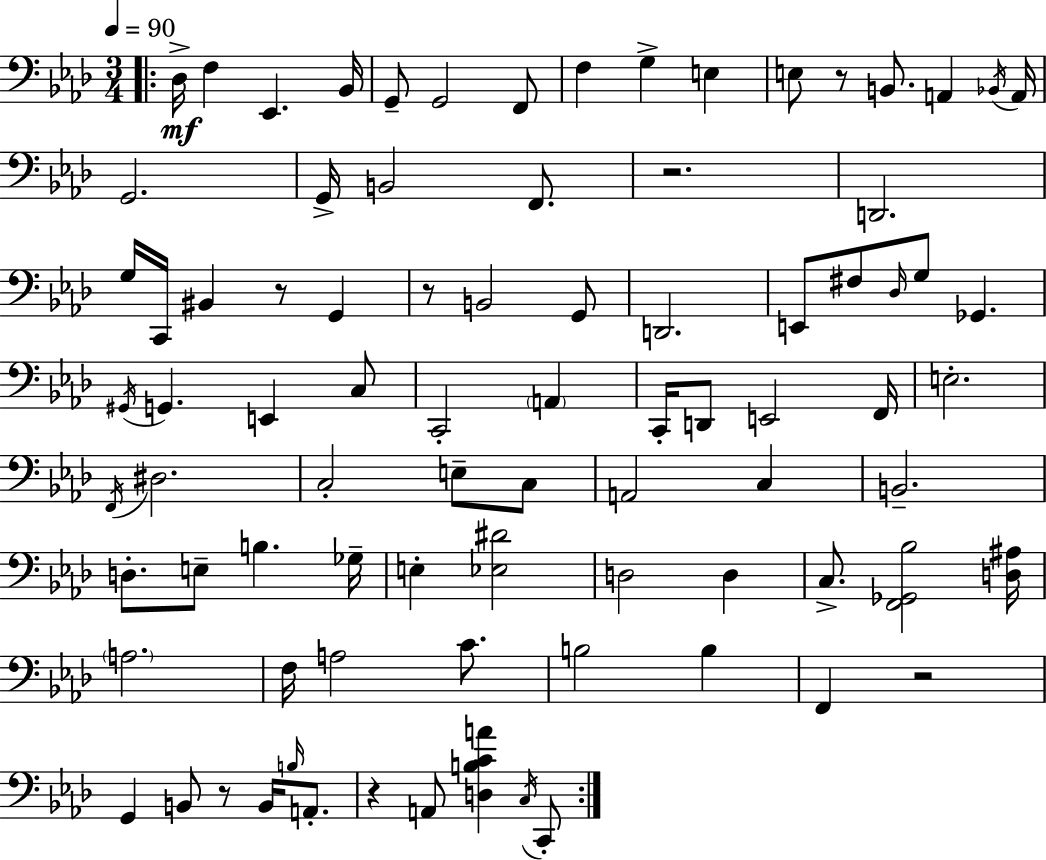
{
  \clef bass
  \numericTimeSignature
  \time 3/4
  \key aes \major
  \tempo 4 = 90
  \repeat volta 2 { \bar ".|:" des16->\mf f4 ees,4. bes,16 | g,8-- g,2 f,8 | f4 g4-> e4 | e8 r8 b,8. a,4 \acciaccatura { bes,16 } a,16 | \break g,2. | g,16-> b,2 f,8. | r2. | d,2. | \break g16 c,16 bis,4 r8 g,4 | r8 b,2 g,8 | d,2. | e,8 fis8 \grace { des16 } g8 ges,4. | \break \acciaccatura { gis,16 } g,4. e,4 c8 | c,2-. \parenthesize a,4 | c,16-. d,8 e,2 f,16 | e2.-. | \break \acciaccatura { f,16 } dis2. | c2-. e8-- c8 | a,2 c4 | b,2.-- | \break d8.-. e8-- b4. ges16-- | e4-. <ees dis'>2 | d2 d4 | c8.-> <f, ges, bes>2 <d ais>16 | \break \parenthesize a2. | f16 a2 c'8. | b2 b4 | f,4 r2 | \break g,4 b,8 r8 b,16 \grace { b16 } a,8.-. | r4 a,8 <d b c' a'>4 \acciaccatura { c16 } c,8-. | }
}